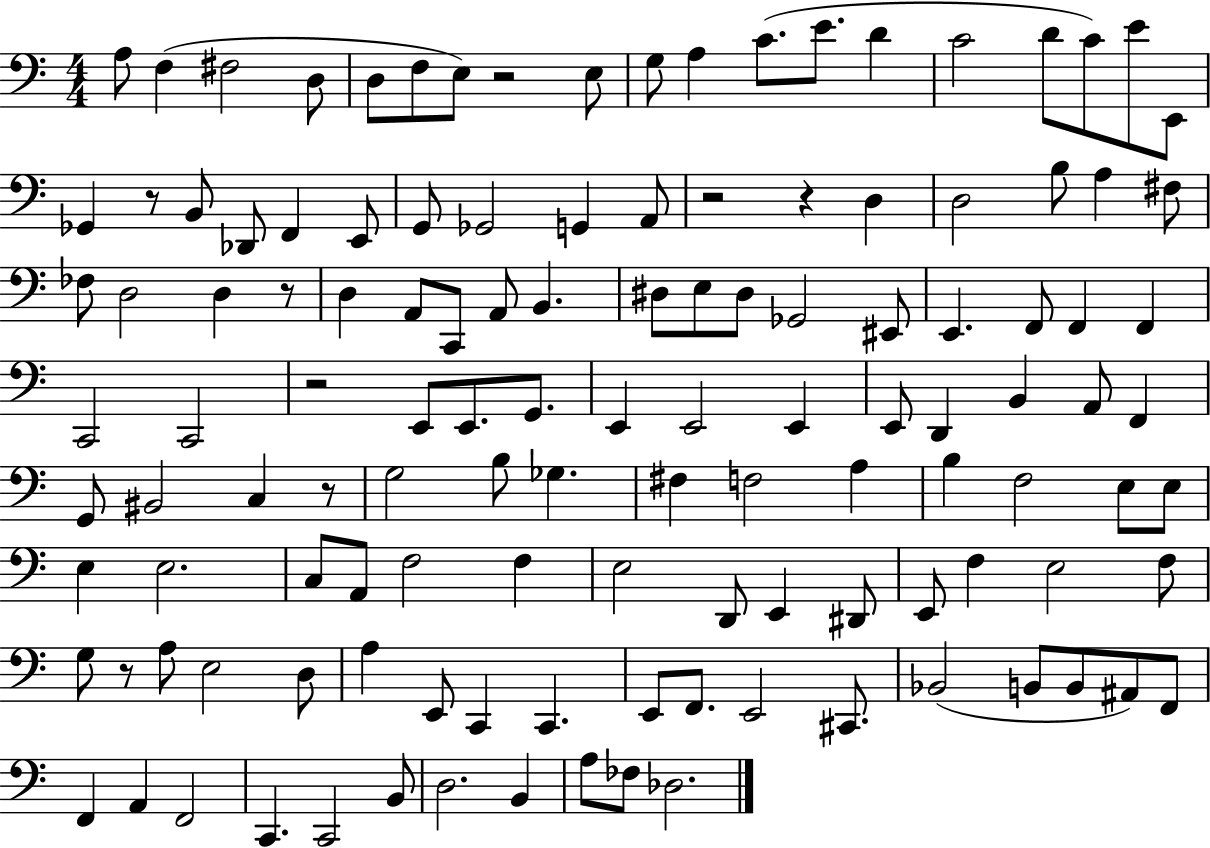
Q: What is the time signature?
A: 4/4